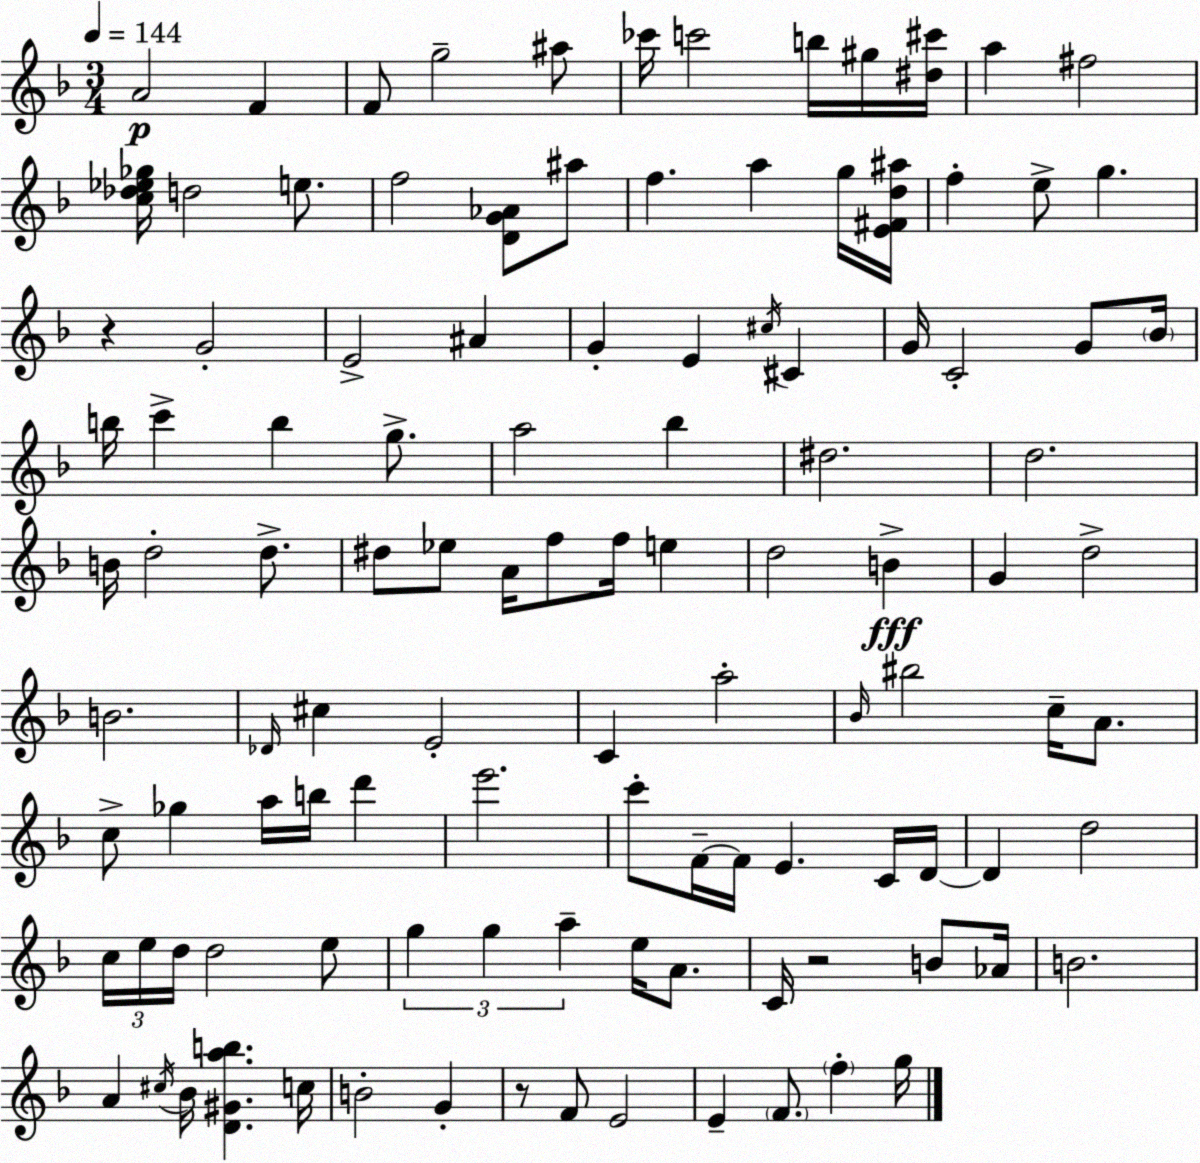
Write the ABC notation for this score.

X:1
T:
M:3/4
L:1/8
Q:1/4=144
K:Dm
!p!A4 F2 | F !tenuto!g4 ^a | _c'/2 =c'4 =b/2 ^g/2 [^d^c']/2 | a2 ^f4 |
[c_d_e_g]/2 =d4 =e3/2 | f4 [DG_A] ^a | f3 a2 g/2 [E^Fd^a]/2 | .f2 !accent!e g3 |
z2 .G4 | !accent!E4 ^A2 | .G2 E2 {/^c/2} ^C2 | G/2 .C4 G B/2 |
=b/2 !accent!c'2 =b2 !accent!g3/2 | a4 b2 | ^d6 | d6 |
=B/2 .d4 !accent!d3/2 | ^d _e A/2 f f/2 =e2 | d4 !fff!!accent!=B2 | G2 !accent!d4 |
=B6 | {_D/2} ^c2 .E4 | C2 .a4 | {B/2} ^b4 !tenuto!c/2 A3/2 |
!accent!c _g2 a/2 =b/2 d'2 | e'6 | .c' !tenuto!F/2- F/2 E3 C/2 D/2- | D2 d4 |
(3c/2 e/2 d/2 d4 e | (3g2 g2 !tenuto!a2 e/2 A3/2 | C/2 z4 =B _A/2 | =B6 |
A2 {/^c/2} B/2 [D^Ga=b]3 =c/2 | .=B4 .G2 | z F E4 | !tenuto!E2 F3/2 .f2 g/2 |]